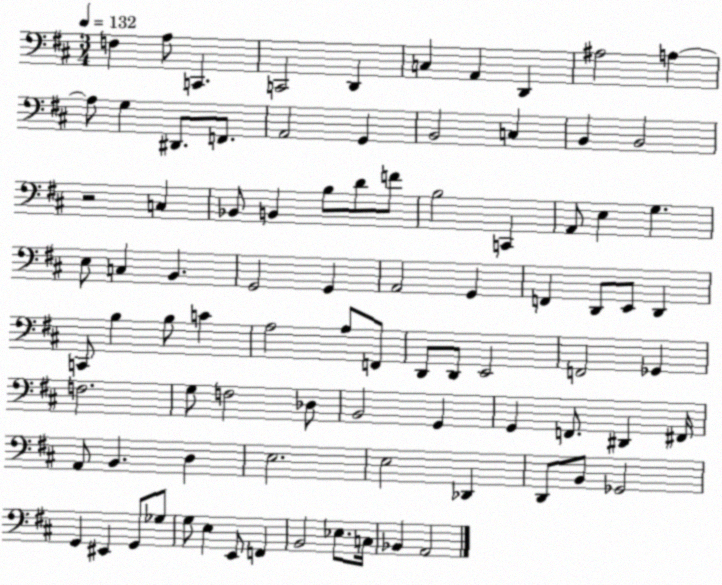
X:1
T:
M:3/4
L:1/8
Q:1/4=132
K:D clef=bass
=F,2 A, =C,,3 | =C,,4 D,,2 | =C,2 A,,2 D,,2 | ^A,4 =A,2- |
A, G,2 ^D,,3/2 =F,,3/2 | A,,4 G,,2 | B,,4 =C,2 | B,,2 B,,4 |
z4 =C,2 | _B,, =B,,2 =B, D =F | B,4 =C,,2 | A,, E,2 G,3 |
E, =C,2 B,,3 | G,,4 G,,2 | A,,4 G,,2 | =F,,2 D,, E,, D,,2 |
=C,, B,2 B, =C2 | A,4 A, =F,, | D,, D,, E,,4 | =F,,4 _G,,2 |
=F,6 | G, =F,4 _D, | B,,4 G,,2 | G,,2 =F,,3/2 ^D,,2 ^F,,/2 |
A,, B,,3 D,2 | E,6 | E,4 _D,,2 | D,, B,, _G,,4 |
G,,2 ^E,,2 G,, _G, | G, E,2 E,, =F,,2 | B,,4 _E,3/2 =C,/2 | _B,,2 A,,4 |]